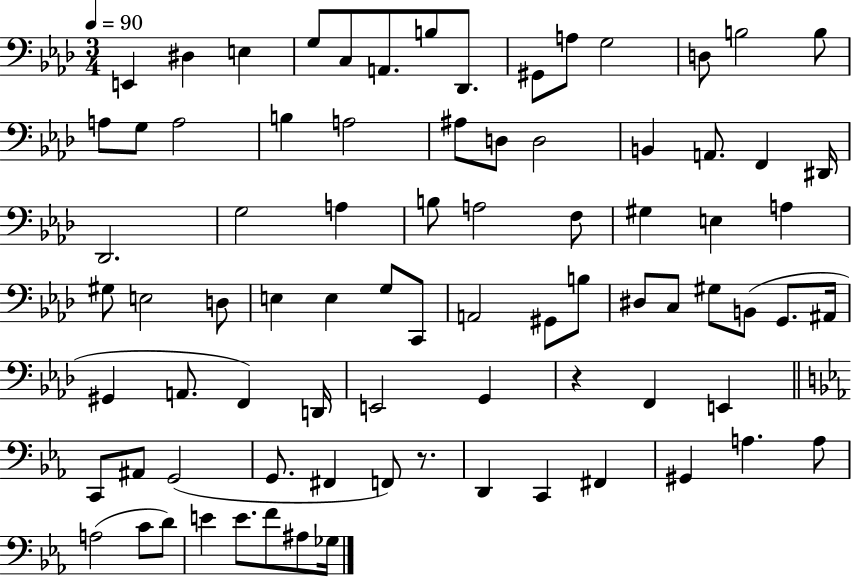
{
  \clef bass
  \numericTimeSignature
  \time 3/4
  \key aes \major
  \tempo 4 = 90
  e,4 dis4 e4 | g8 c8 a,8. b8 des,8. | gis,8 a8 g2 | d8 b2 b8 | \break a8 g8 a2 | b4 a2 | ais8 d8 d2 | b,4 a,8. f,4 dis,16 | \break des,2. | g2 a4 | b8 a2 f8 | gis4 e4 a4 | \break gis8 e2 d8 | e4 e4 g8 c,8 | a,2 gis,8 b8 | dis8 c8 gis8 b,8( g,8. ais,16 | \break gis,4 a,8. f,4) d,16 | e,2 g,4 | r4 f,4 e,4 | \bar "||" \break \key ees \major c,8 ais,8 g,2( | g,8. fis,4 f,8) r8. | d,4 c,4 fis,4 | gis,4 a4. a8 | \break a2( c'8 d'8) | e'4 e'8. f'8 ais8 ges16 | \bar "|."
}